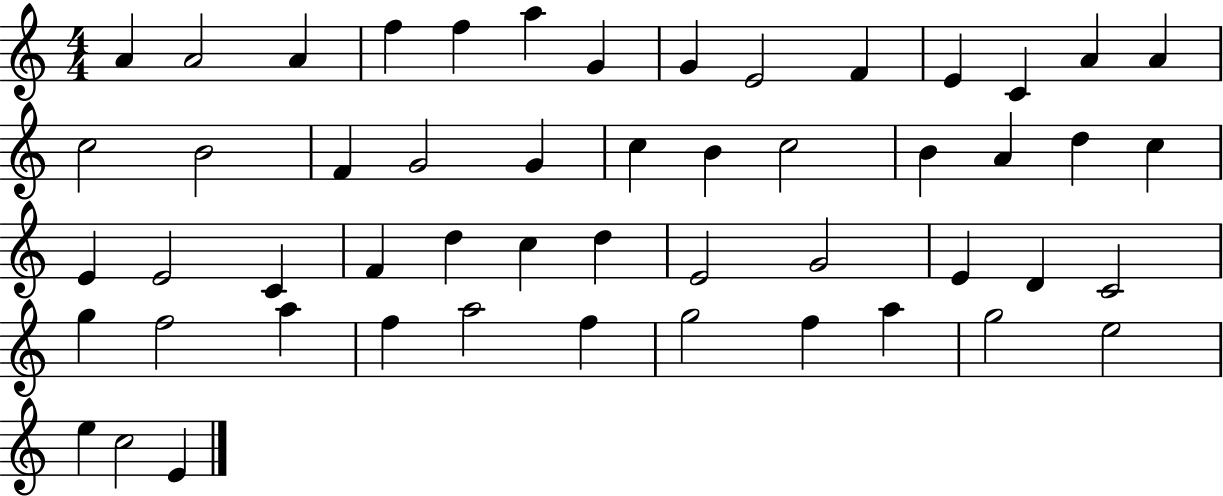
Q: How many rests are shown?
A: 0